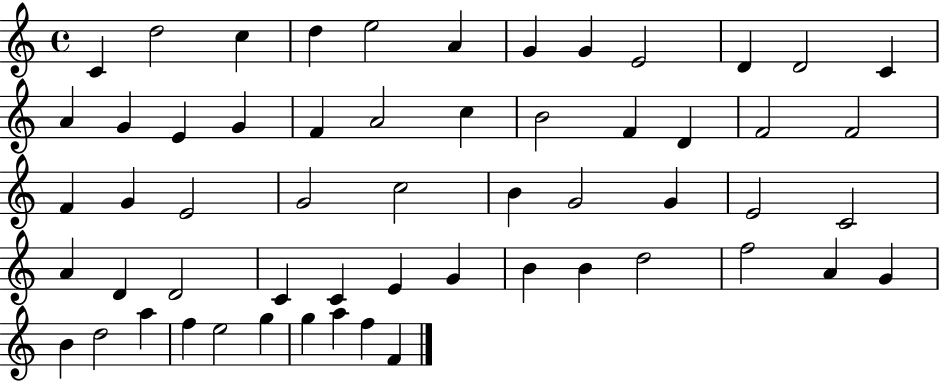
X:1
T:
M:C
L:1/8
K:C
C2 d4 c2 | d2 e4 A2 | G2 G2 E4 | D2 D4 C2 |
A2 G2 E2 G2 | F2 A4 c2 | B4 F2 D2 | F4 F4 |
F2 G2 E4 | G4 c4 | B2 G4 G2 | E4 C4 |
A2 D2 D4 | C2 C2 E2 G2 | B2 B2 d4 | f4 A2 G2 |
B2 d4 a2 | f2 e4 g2 | g2 a2 f2 F2 |]